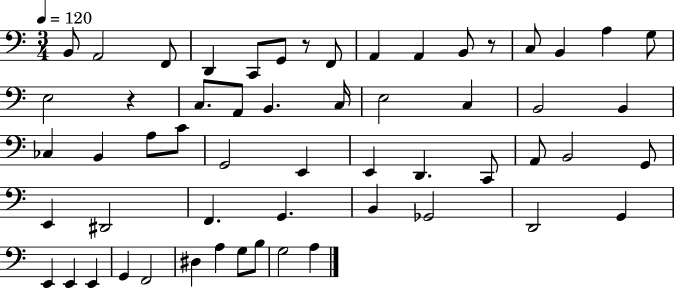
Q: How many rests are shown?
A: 3